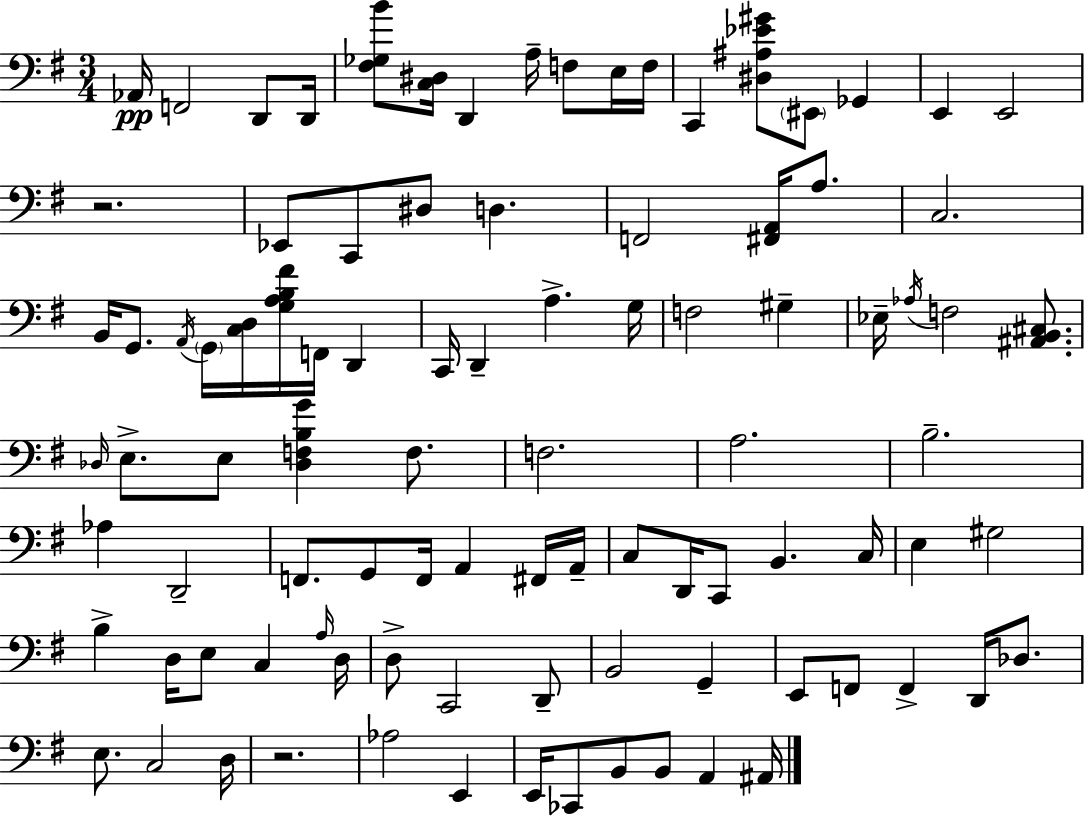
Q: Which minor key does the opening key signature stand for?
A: E minor